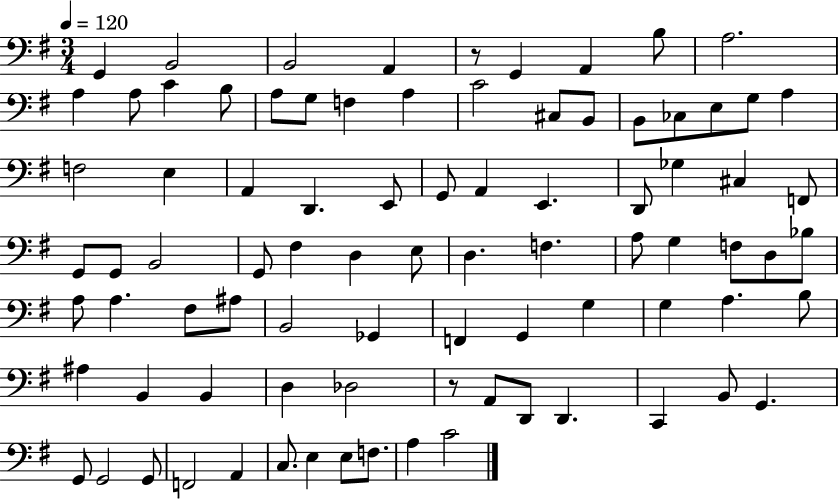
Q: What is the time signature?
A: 3/4